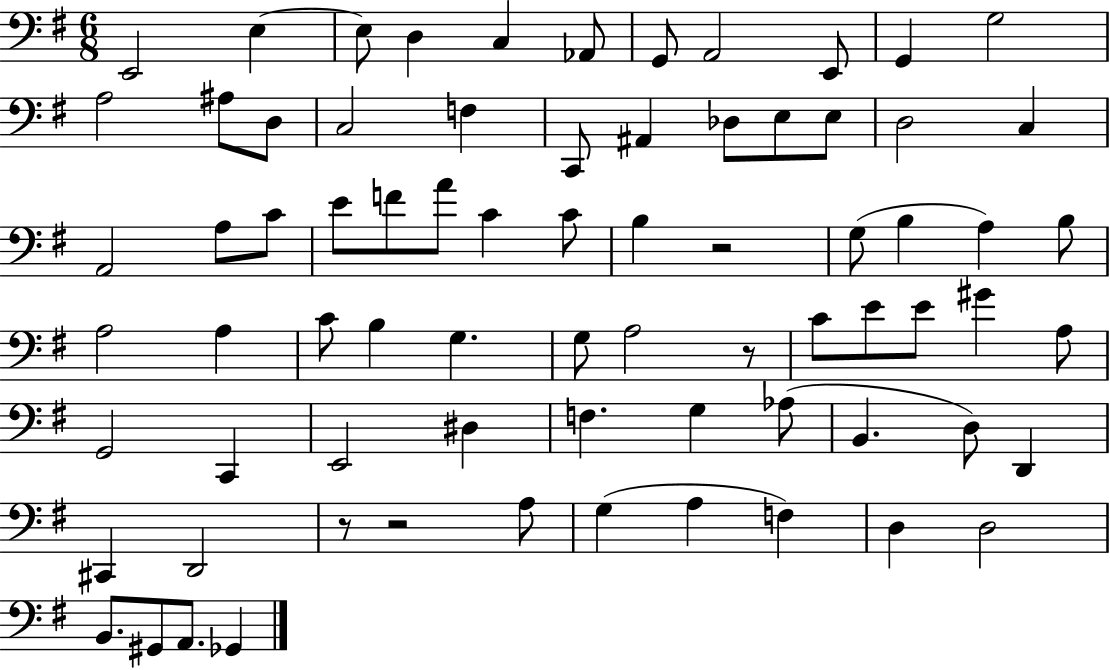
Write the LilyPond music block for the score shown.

{
  \clef bass
  \numericTimeSignature
  \time 6/8
  \key g \major
  e,2 e4~ | e8 d4 c4 aes,8 | g,8 a,2 e,8 | g,4 g2 | \break a2 ais8 d8 | c2 f4 | c,8 ais,4 des8 e8 e8 | d2 c4 | \break a,2 a8 c'8 | e'8 f'8 a'8 c'4 c'8 | b4 r2 | g8( b4 a4) b8 | \break a2 a4 | c'8 b4 g4. | g8 a2 r8 | c'8 e'8 e'8 gis'4 a8 | \break g,2 c,4 | e,2 dis4 | f4. g4 aes8( | b,4. d8) d,4 | \break cis,4 d,2 | r8 r2 a8 | g4( a4 f4) | d4 d2 | \break b,8. gis,8 a,8. ges,4 | \bar "|."
}